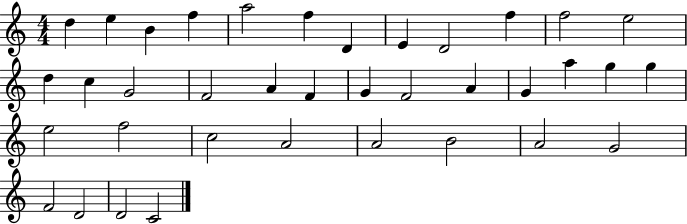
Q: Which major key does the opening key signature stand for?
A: C major